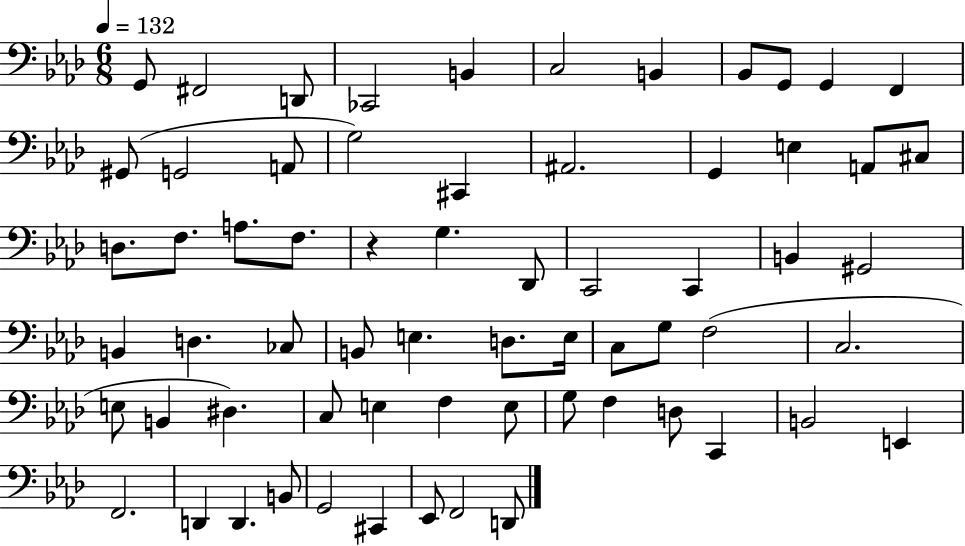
X:1
T:
M:6/8
L:1/8
Q:1/4=132
K:Ab clef=bass
G,, ^F,,4 =D,, | _C,,4 =B,,2 | C,4 =B,,2 | B,, G,, G,,2 F,,2 |
(^G,, =G,,4 =A,, | G,4) ^C,,2 | ^A,,6 | G,,2 =E,2 =A,, ^C, |
=D,3/2 F,3/2 =A,3/2 F,3/2 | z2 G,3 D,, | C,,4 C,,2 | =B,,2 ^G,,4 |
=B,,2 =D,3 _C, | =B,, =E,3 =D,3/2 =E,/2 | C, G, (F,4 | C,6 |
=E, =B,,2 ^D,3) | C, =E,2 F,2 =E, | G, F,2 =D, C,,2 | =B,,4 =E,,2 |
F,,6 | =D,,2 =D,,3 =B,, | G,,4 ^C,,2 | E,, F,,4 =D,, |]